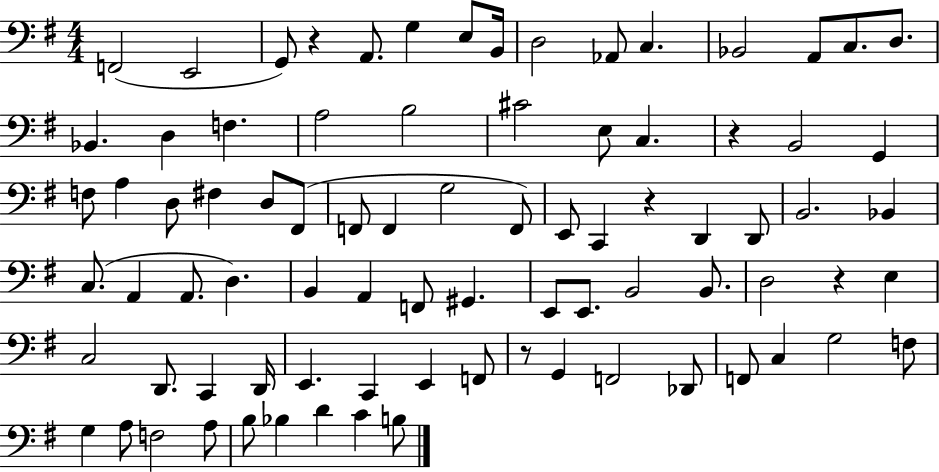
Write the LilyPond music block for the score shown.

{
  \clef bass
  \numericTimeSignature
  \time 4/4
  \key g \major
  f,2( e,2 | g,8) r4 a,8. g4 e8 b,16 | d2 aes,8 c4. | bes,2 a,8 c8. d8. | \break bes,4. d4 f4. | a2 b2 | cis'2 e8 c4. | r4 b,2 g,4 | \break f8 a4 d8 fis4 d8 fis,8( | f,8 f,4 g2 f,8) | e,8 c,4 r4 d,4 d,8 | b,2. bes,4 | \break c8.( a,4 a,8. d4.) | b,4 a,4 f,8 gis,4. | e,8 e,8. b,2 b,8. | d2 r4 e4 | \break c2 d,8. c,4 d,16 | e,4. c,4 e,4 f,8 | r8 g,4 f,2 des,8 | f,8 c4 g2 f8 | \break g4 a8 f2 a8 | b8 bes4 d'4 c'4 b8 | \bar "|."
}